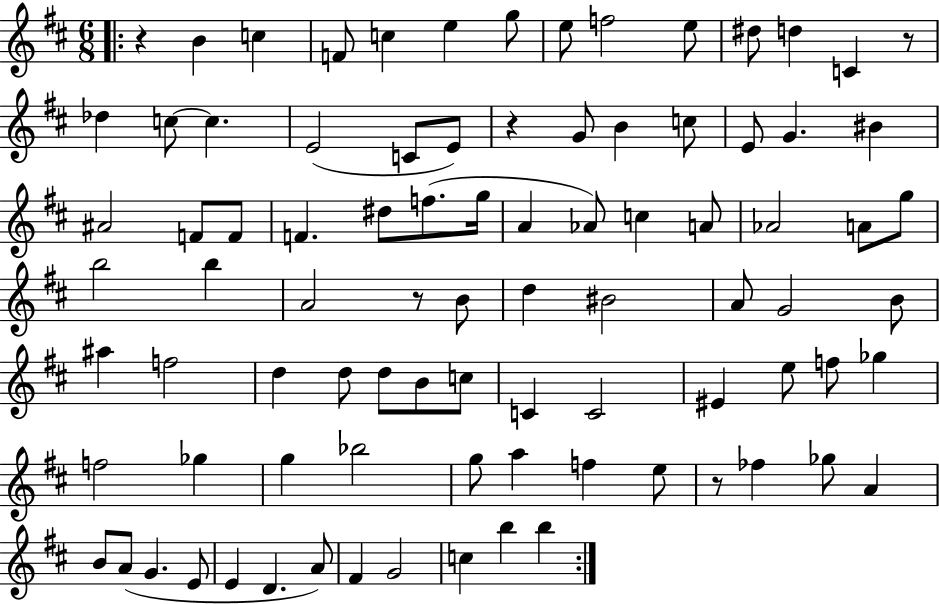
X:1
T:
M:6/8
L:1/8
K:D
|: z2 B2 =c2 | =F =c2 e2 g | e =f4 e | ^d =d2 =C2 z |
_d2 =c- =c3 | (E4 =C E) | z2 G B2 =c | E G3 ^B2 |
^A4 =F =F | =F3 ^d (=f3/2 g/2 | A2 _A) =c2 =A | _A4 =A g |
b4 b2 | A4 z B | d2 ^B4 | A G4 B |
^a2 =f4 | d2 d d B =c | =C2 =C4 | ^E2 =e =f _g2 |
=f4 _g2 | g2 _b4 | g a2 =f2 e | z _f2 _g A2 |
B (A G3 E | E2 D3 A) | F2 G4 | =c2 b2 b2 :|